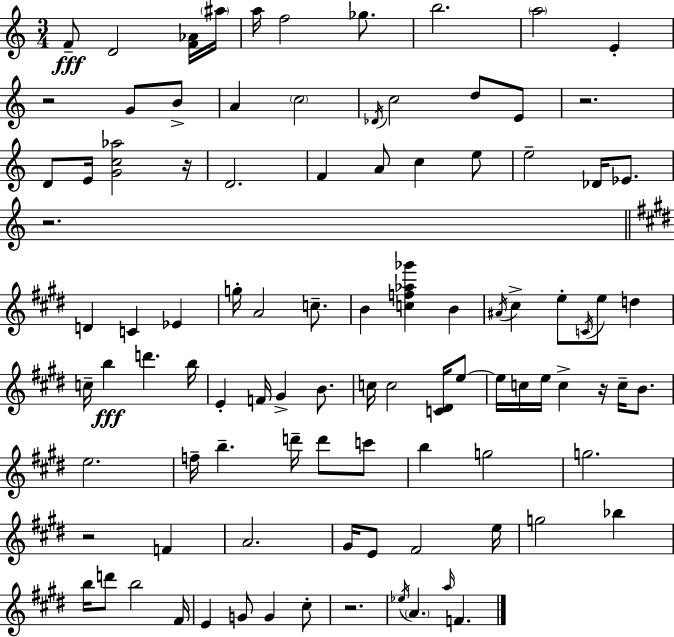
F4/e D4/h [F4,Ab4]/s A#5/s A5/s F5/h Gb5/e. B5/h. A5/h E4/q R/h G4/e B4/e A4/q C5/h {Db4/s} C5/h D5/e E4/e R/h. D4/e E4/s [G4,C5,Ab5]/h R/s D4/h. F4/q A4/e C5/q E5/e E5/h Db4/s Eb4/e. R/h. D4/q C4/q Eb4/q G5/s A4/h C5/e. B4/q [C5,F5,Ab5,Gb6]/q B4/q {A#4/s} C#5/q E5/e {C4/s} E5/e D5/q C5/s B5/q D6/q. B5/s E4/q F4/s G#4/q B4/e. C5/s C5/h [C4,D#4]/s E5/e E5/s C5/s E5/s C5/q R/s C5/s B4/e. E5/h. F5/s B5/q. D6/s D6/e C6/e B5/q G5/h G5/h. R/h F4/q A4/h. G#4/s E4/e F#4/h E5/s G5/h Bb5/q B5/s D6/e B5/h F#4/s E4/q G4/e G4/q C#5/e R/h. {Eb5/s} A4/q. {A5/s} F4/q.